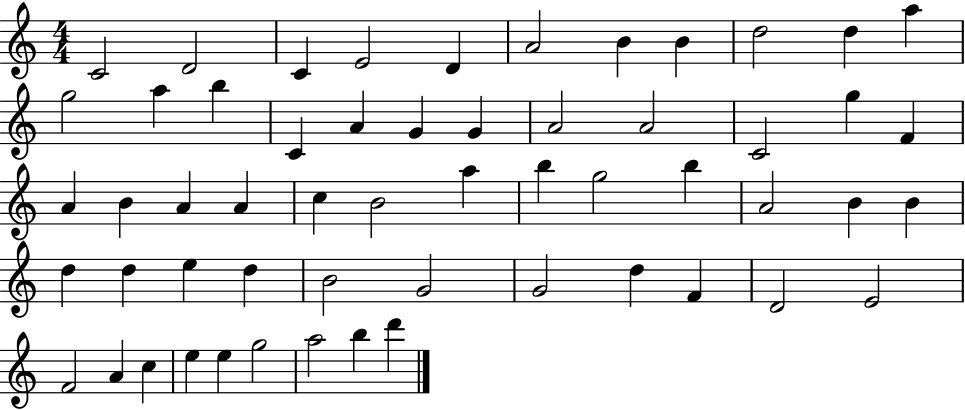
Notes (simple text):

C4/h D4/h C4/q E4/h D4/q A4/h B4/q B4/q D5/h D5/q A5/q G5/h A5/q B5/q C4/q A4/q G4/q G4/q A4/h A4/h C4/h G5/q F4/q A4/q B4/q A4/q A4/q C5/q B4/h A5/q B5/q G5/h B5/q A4/h B4/q B4/q D5/q D5/q E5/q D5/q B4/h G4/h G4/h D5/q F4/q D4/h E4/h F4/h A4/q C5/q E5/q E5/q G5/h A5/h B5/q D6/q